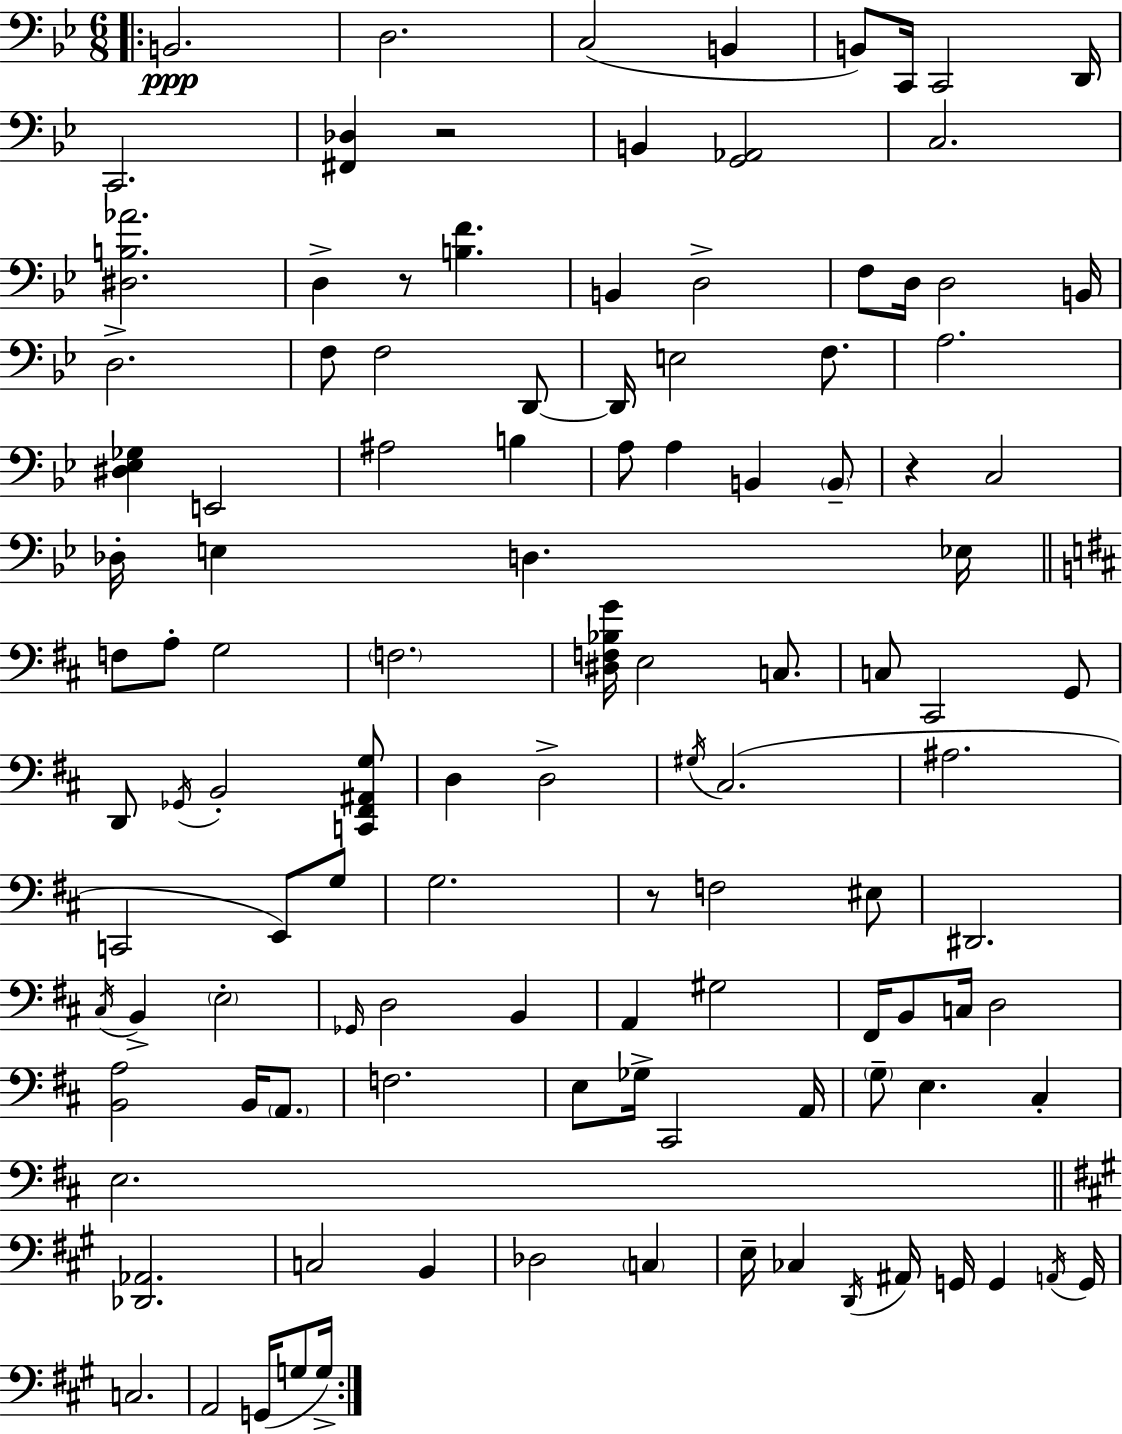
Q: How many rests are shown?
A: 4